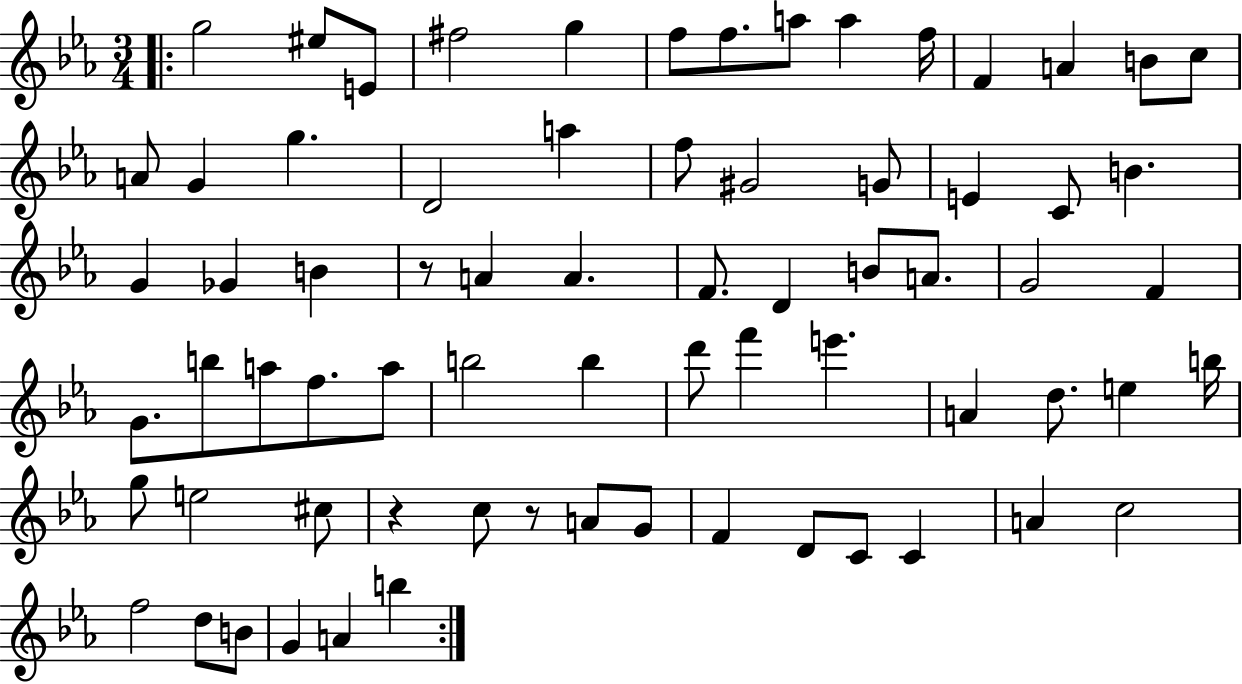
G5/h E#5/e E4/e F#5/h G5/q F5/e F5/e. A5/e A5/q F5/s F4/q A4/q B4/e C5/e A4/e G4/q G5/q. D4/h A5/q F5/e G#4/h G4/e E4/q C4/e B4/q. G4/q Gb4/q B4/q R/e A4/q A4/q. F4/e. D4/q B4/e A4/e. G4/h F4/q G4/e. B5/e A5/e F5/e. A5/e B5/h B5/q D6/e F6/q E6/q. A4/q D5/e. E5/q B5/s G5/e E5/h C#5/e R/q C5/e R/e A4/e G4/e F4/q D4/e C4/e C4/q A4/q C5/h F5/h D5/e B4/e G4/q A4/q B5/q